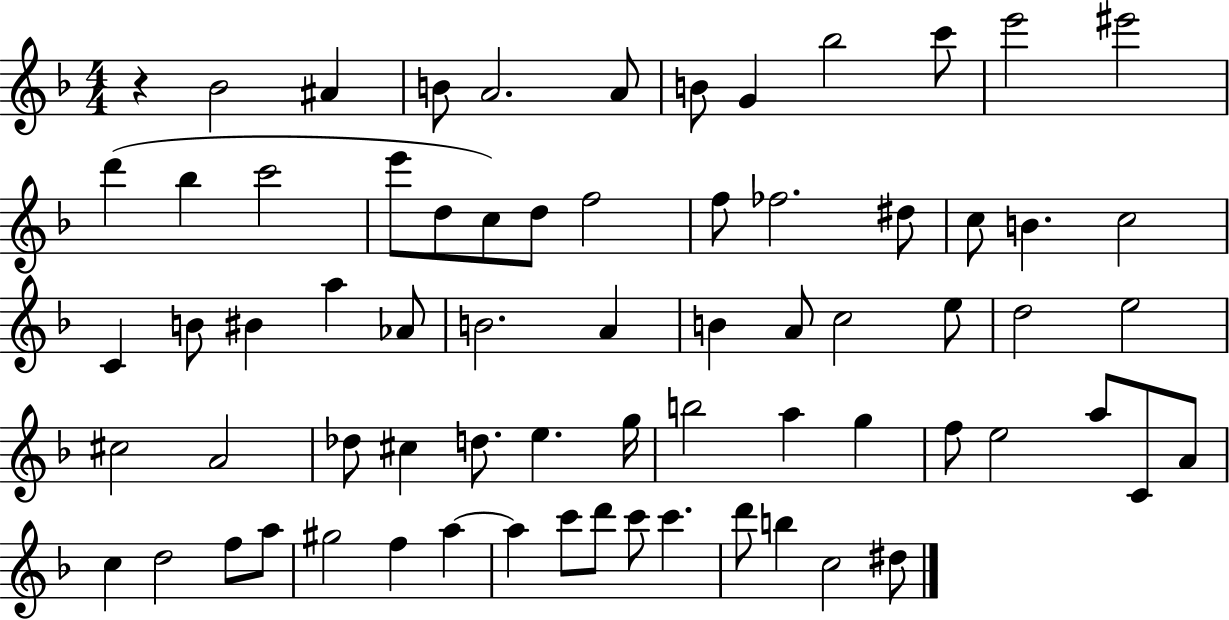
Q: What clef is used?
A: treble